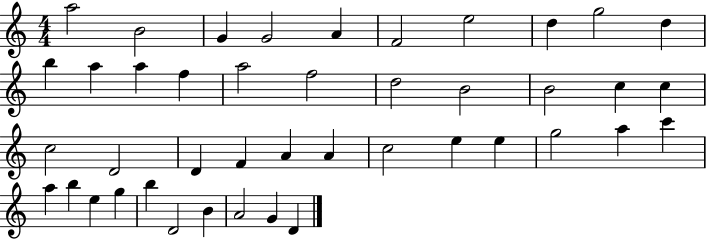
A5/h B4/h G4/q G4/h A4/q F4/h E5/h D5/q G5/h D5/q B5/q A5/q A5/q F5/q A5/h F5/h D5/h B4/h B4/h C5/q C5/q C5/h D4/h D4/q F4/q A4/q A4/q C5/h E5/q E5/q G5/h A5/q C6/q A5/q B5/q E5/q G5/q B5/q D4/h B4/q A4/h G4/q D4/q